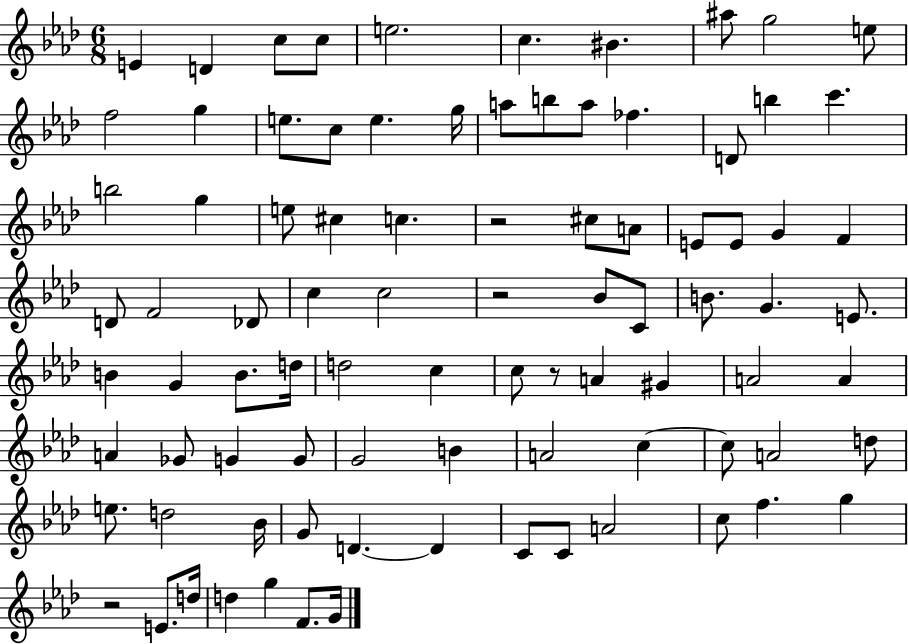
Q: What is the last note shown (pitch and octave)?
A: G4